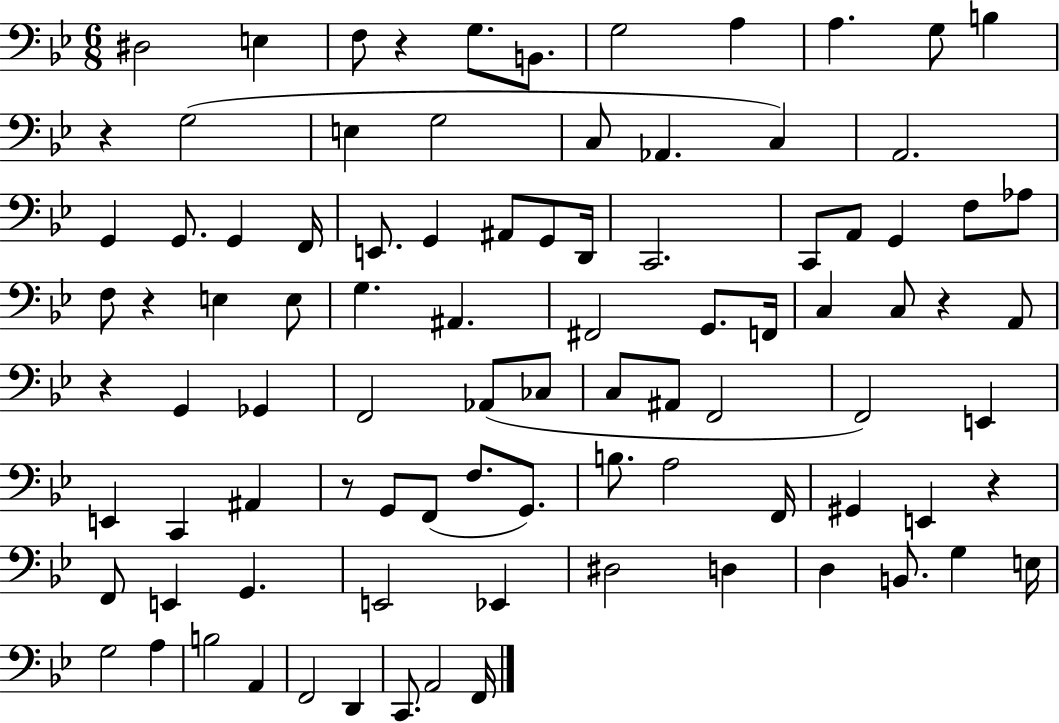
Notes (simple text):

D#3/h E3/q F3/e R/q G3/e. B2/e. G3/h A3/q A3/q. G3/e B3/q R/q G3/h E3/q G3/h C3/e Ab2/q. C3/q A2/h. G2/q G2/e. G2/q F2/s E2/e. G2/q A#2/e G2/e D2/s C2/h. C2/e A2/e G2/q F3/e Ab3/e F3/e R/q E3/q E3/e G3/q. A#2/q. F#2/h G2/e. F2/s C3/q C3/e R/q A2/e R/q G2/q Gb2/q F2/h Ab2/e Cb3/e C3/e A#2/e F2/h F2/h E2/q E2/q C2/q A#2/q R/e G2/e F2/e F3/e. G2/e. B3/e. A3/h F2/s G#2/q E2/q R/q F2/e E2/q G2/q. E2/h Eb2/q D#3/h D3/q D3/q B2/e. G3/q E3/s G3/h A3/q B3/h A2/q F2/h D2/q C2/e. A2/h F2/s